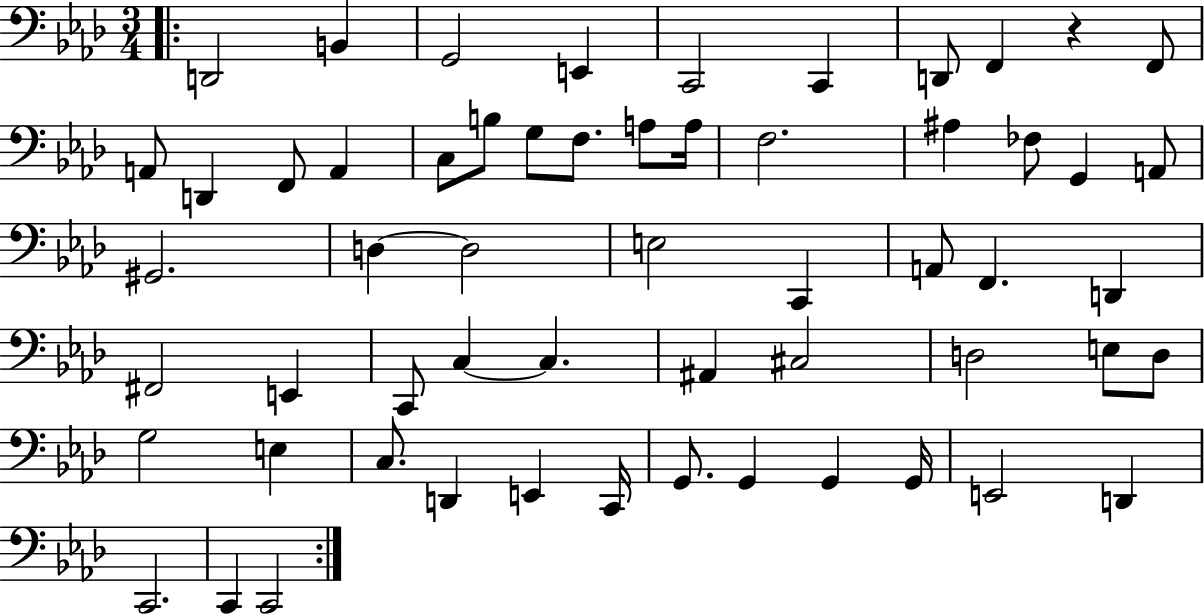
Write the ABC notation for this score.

X:1
T:
M:3/4
L:1/8
K:Ab clef=bass
|: =D,,4 =B,,2 | G,,4 =E,,2 | C,,4 C,,2 | =D,, F,,2 z2 F,, |
=A,, =D,,2 F,, =A,,2 | C, =B, G, F,3/2 =A, =A,/2 | F,6 | ^A,2 _F, G,,2 =A,, |
^G,,6 | =D,2- =D,4 | =E,4 C,,2 | =A,, F,,3 =D,,2 |
^F,,4 =E,,2 | C,, C,2- C,3 | ^A,,2 ^C,4 | =D,4 =E, =D, |
G,4 =E,2 | C,3/2 =D,,2 =E,,2 C,,/2 | G,,3/2 G,,2 G,,2 G,,/2 | =E,,4 =D,,2 |
C,,6 | C,,2 C,,4 :|